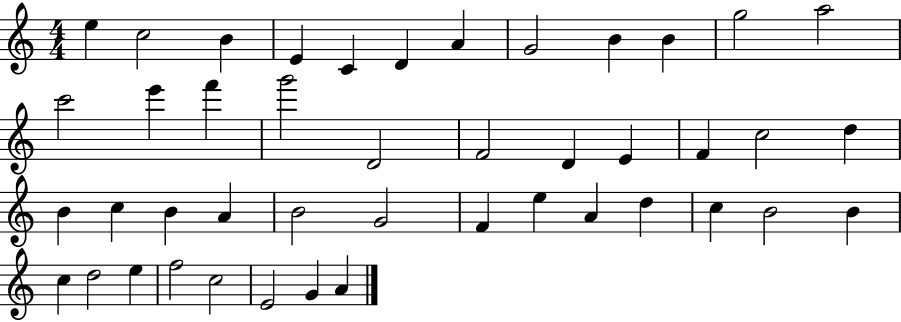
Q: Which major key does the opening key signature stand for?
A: C major